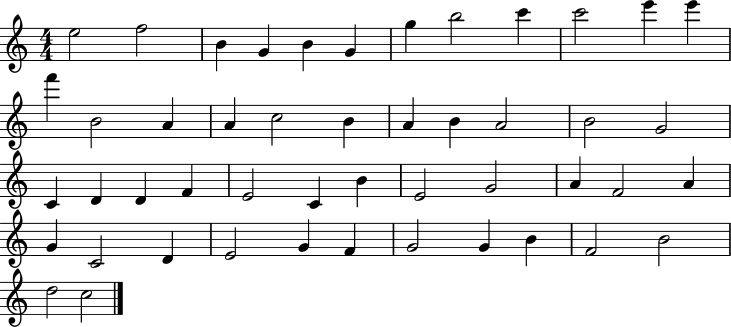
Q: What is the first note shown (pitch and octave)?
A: E5